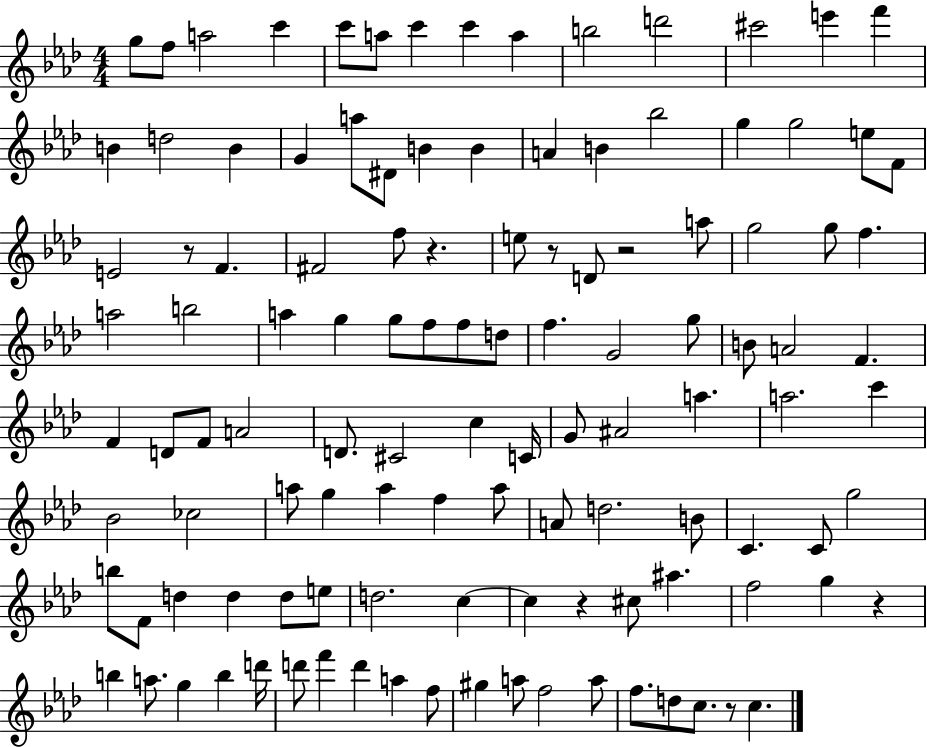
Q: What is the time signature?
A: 4/4